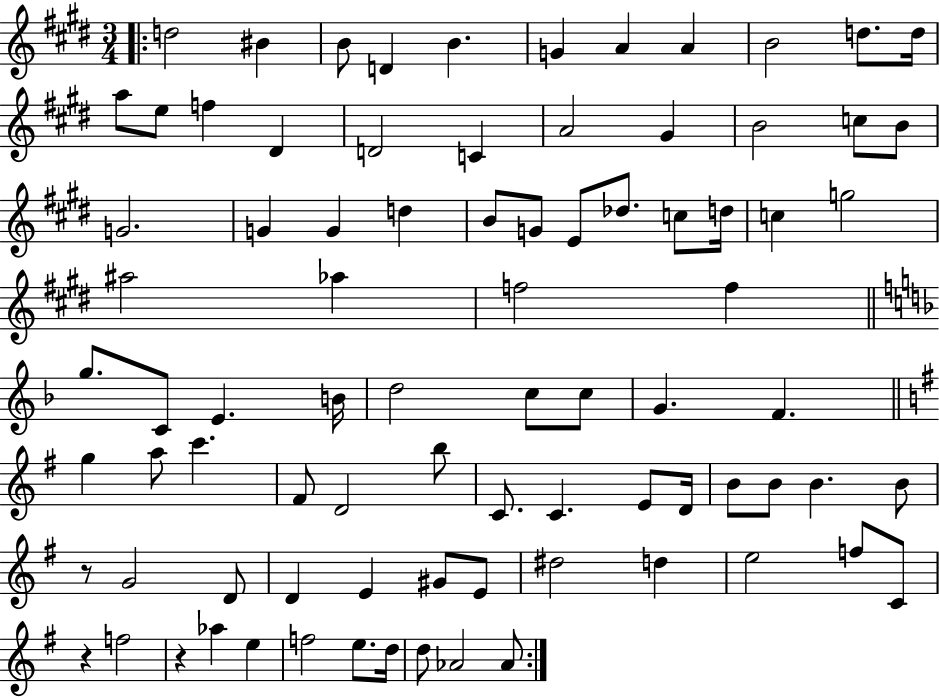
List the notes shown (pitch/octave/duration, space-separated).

D5/h B#4/q B4/e D4/q B4/q. G4/q A4/q A4/q B4/h D5/e. D5/s A5/e E5/e F5/q D#4/q D4/h C4/q A4/h G#4/q B4/h C5/e B4/e G4/h. G4/q G4/q D5/q B4/e G4/e E4/e Db5/e. C5/e D5/s C5/q G5/h A#5/h Ab5/q F5/h F5/q G5/e. C4/e E4/q. B4/s D5/h C5/e C5/e G4/q. F4/q. G5/q A5/e C6/q. F#4/e D4/h B5/e C4/e. C4/q. E4/e D4/s B4/e B4/e B4/q. B4/e R/e G4/h D4/e D4/q E4/q G#4/e E4/e D#5/h D5/q E5/h F5/e C4/e R/q F5/h R/q Ab5/q E5/q F5/h E5/e. D5/s D5/e Ab4/h Ab4/e